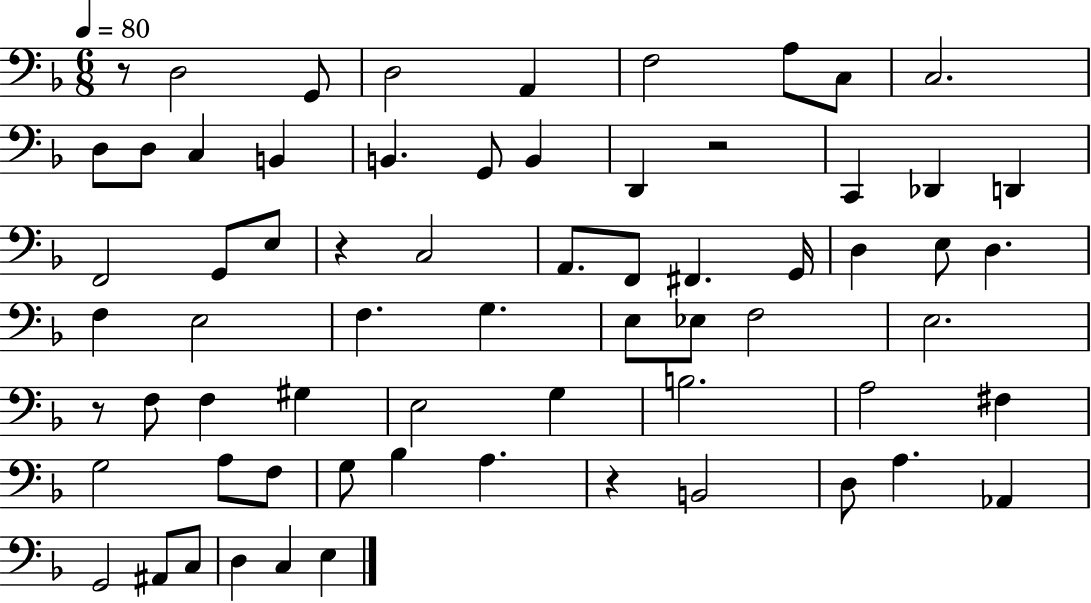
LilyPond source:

{
  \clef bass
  \numericTimeSignature
  \time 6/8
  \key f \major
  \tempo 4 = 80
  r8 d2 g,8 | d2 a,4 | f2 a8 c8 | c2. | \break d8 d8 c4 b,4 | b,4. g,8 b,4 | d,4 r2 | c,4 des,4 d,4 | \break f,2 g,8 e8 | r4 c2 | a,8. f,8 fis,4. g,16 | d4 e8 d4. | \break f4 e2 | f4. g4. | e8 ees8 f2 | e2. | \break r8 f8 f4 gis4 | e2 g4 | b2. | a2 fis4 | \break g2 a8 f8 | g8 bes4 a4. | r4 b,2 | d8 a4. aes,4 | \break g,2 ais,8 c8 | d4 c4 e4 | \bar "|."
}